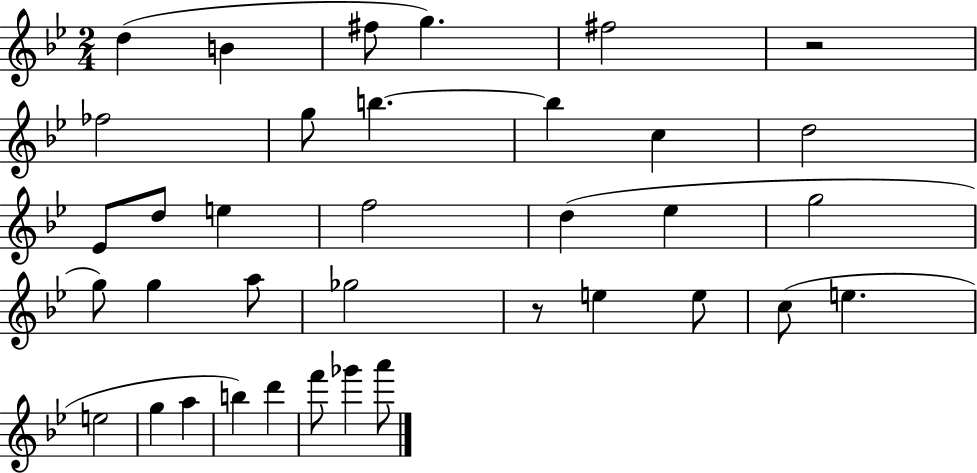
X:1
T:
M:2/4
L:1/8
K:Bb
(d2 =B2 | ^f g3) | ^f4 | z4 |
_f4 | g =b3- | =b2 c2 | d4 |
E d =e2 | f4 | (d2 e2 | g4 |
g) g2 a | _g4 | z =e2 =e | (c =e3 |
=e4 | g2 a2 | =b2) d'2 | f' _g'2 a' |]